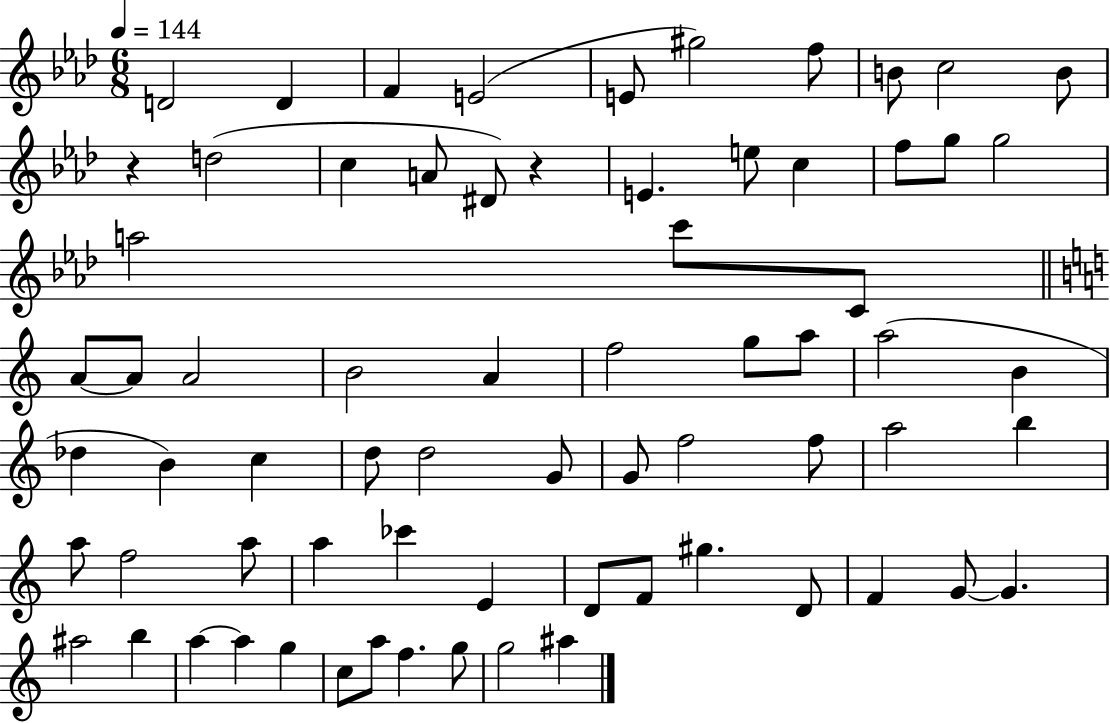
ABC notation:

X:1
T:
M:6/8
L:1/8
Q:1/4=144
K:Ab
=D4 =D2 | F2 (=E4 | =E ^g4) f | =B c4 =B |
z2 (=d4 | c2 =A ^D) z2 | =E3 =e c2 | f g g4 |
=a4 c' C ||
K:C
A- A A4 | B4 A2 | f4 g a | (a4 B2 |
_d2 B2) c2 | d d4 G | G f4 f | a4 b2 |
a f4 a | a2 _c'2 E2 | D F ^g3 D | F2 G- G3 |
^a4 b2 | a2- a2 g2 | c a f3 g | g4 ^a2 |]